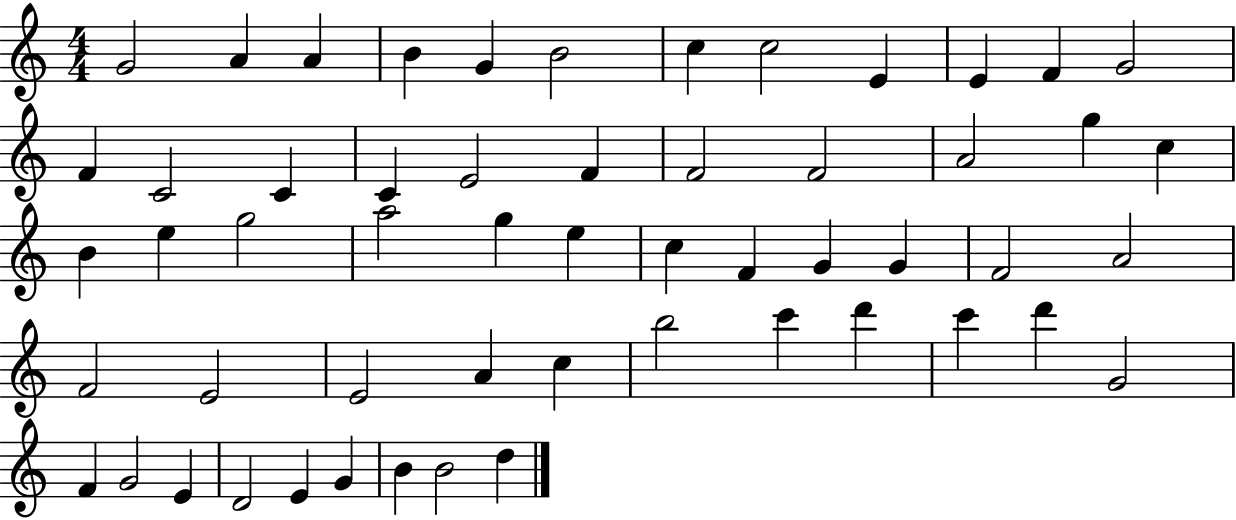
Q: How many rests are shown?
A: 0